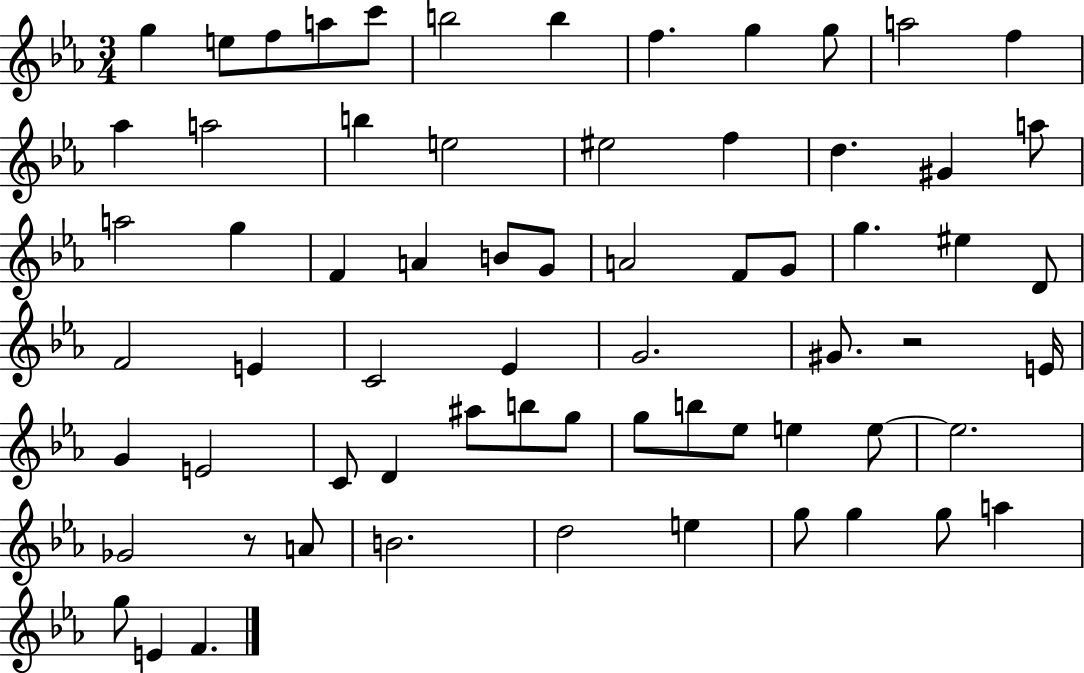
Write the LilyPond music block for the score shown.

{
  \clef treble
  \numericTimeSignature
  \time 3/4
  \key ees \major
  g''4 e''8 f''8 a''8 c'''8 | b''2 b''4 | f''4. g''4 g''8 | a''2 f''4 | \break aes''4 a''2 | b''4 e''2 | eis''2 f''4 | d''4. gis'4 a''8 | \break a''2 g''4 | f'4 a'4 b'8 g'8 | a'2 f'8 g'8 | g''4. eis''4 d'8 | \break f'2 e'4 | c'2 ees'4 | g'2. | gis'8. r2 e'16 | \break g'4 e'2 | c'8 d'4 ais''8 b''8 g''8 | g''8 b''8 ees''8 e''4 e''8~ | e''2. | \break ges'2 r8 a'8 | b'2. | d''2 e''4 | g''8 g''4 g''8 a''4 | \break g''8 e'4 f'4. | \bar "|."
}